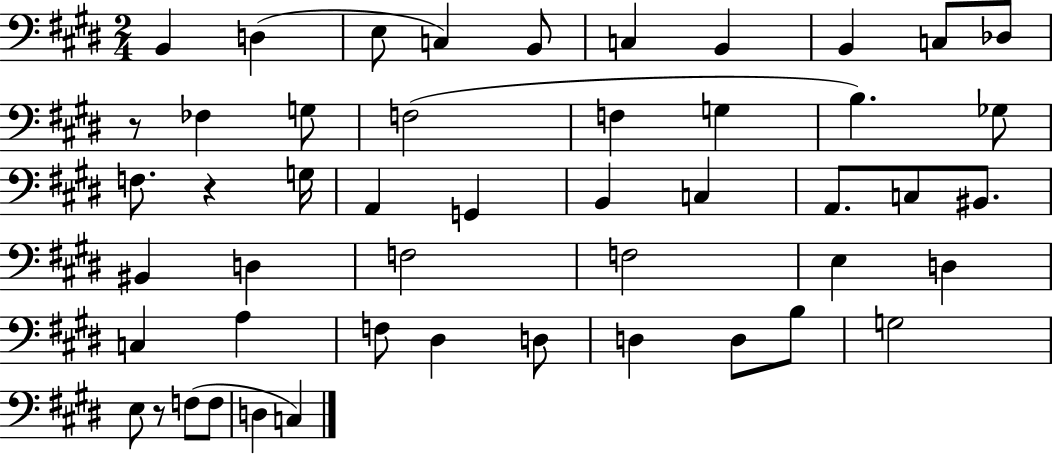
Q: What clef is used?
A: bass